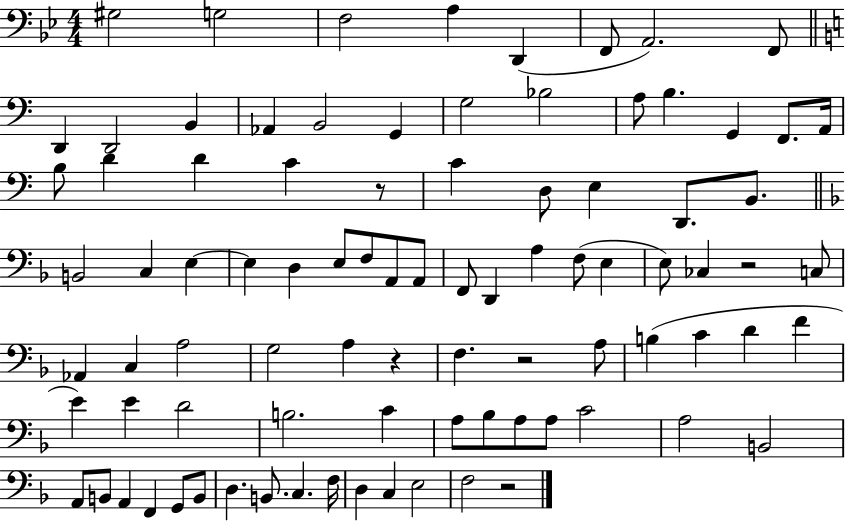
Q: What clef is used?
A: bass